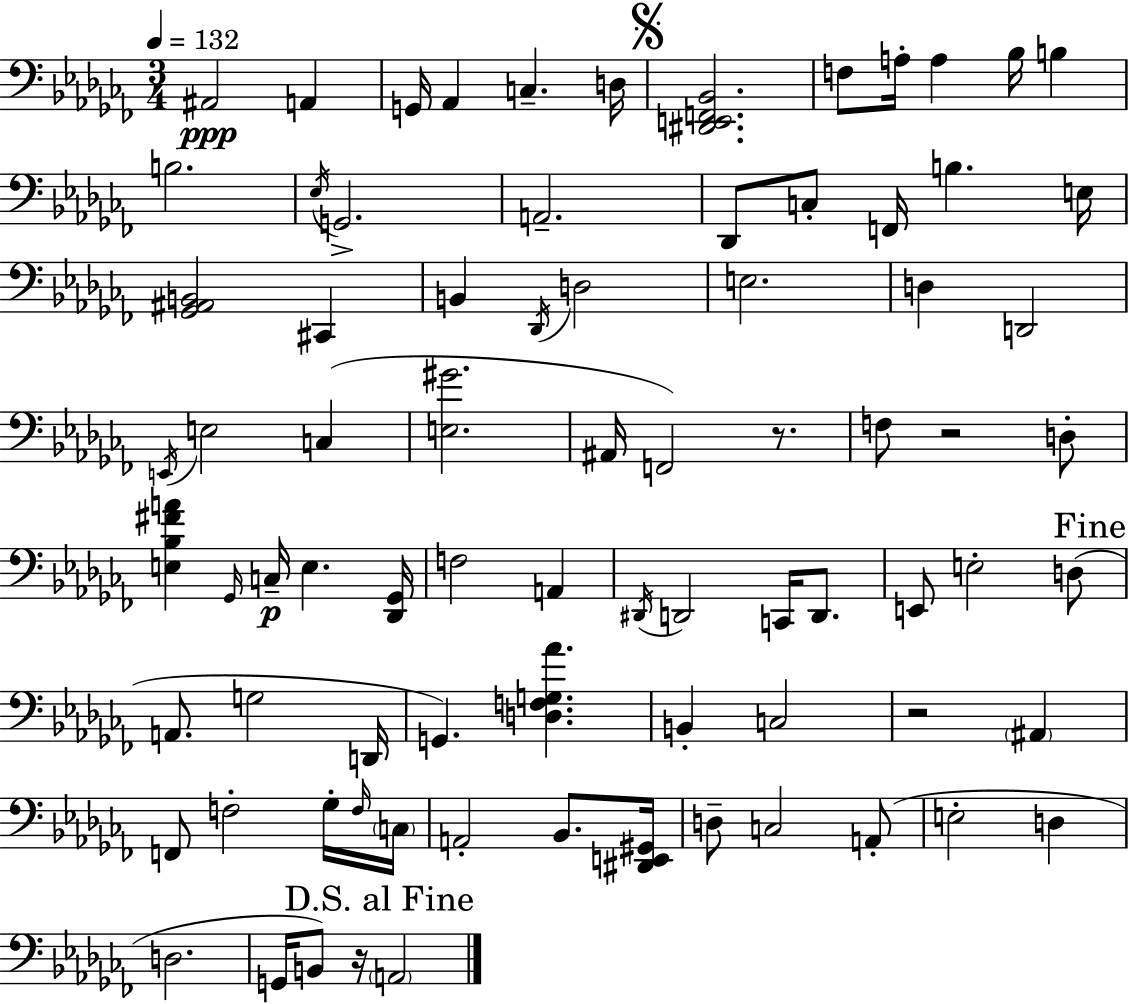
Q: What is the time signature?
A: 3/4